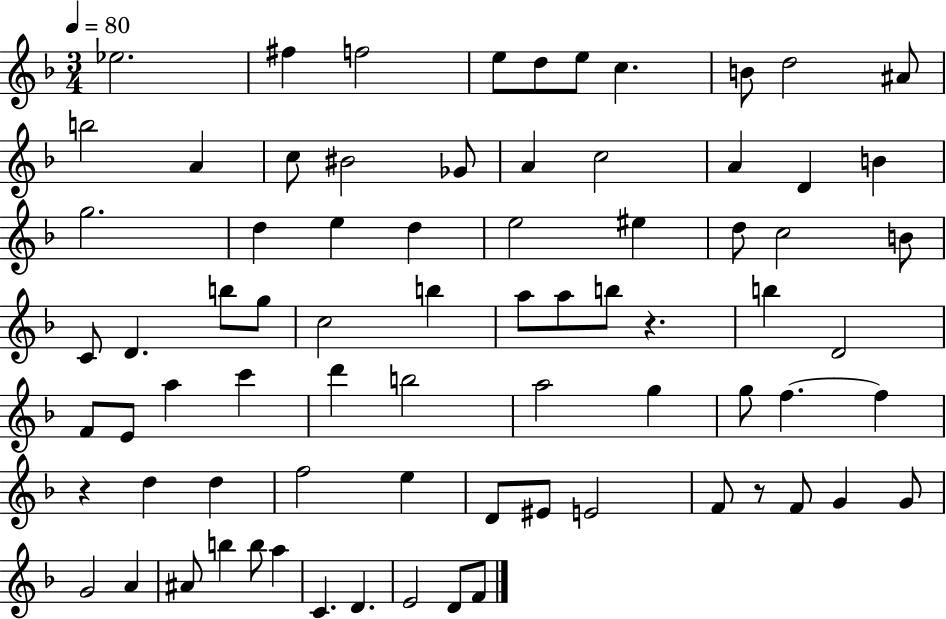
X:1
T:
M:3/4
L:1/8
Q:1/4=80
K:F
_e6 | ^f2 =f4 | e d e c3 | =B d4 ^A |
=b4 A2 | c ^B4 _G | A2 c4 | A2 D2 =B2 |
g6 | d2 e2 d2 | e4 ^e2 | d c4 =B |
C D3 =b g | c4 =b2 | a a =b z3 | =b2 D4 |
F E a2 c'2 | d'2 =b4 | a4 g2 | g f3- f2 |
z2 d2 d2 | f4 e2 | D ^E =E4 | F z F G2 G |
G4 A2 | ^A =b2 =b =a2 | C3 D3 | E4 D F |]